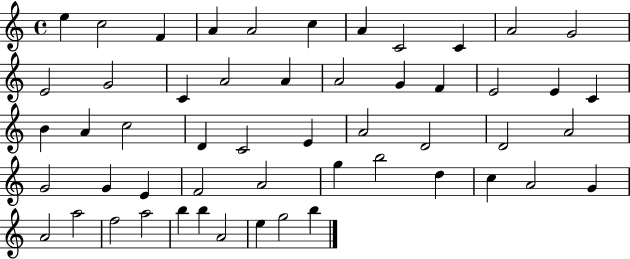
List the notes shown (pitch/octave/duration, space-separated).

E5/q C5/h F4/q A4/q A4/h C5/q A4/q C4/h C4/q A4/h G4/h E4/h G4/h C4/q A4/h A4/q A4/h G4/q F4/q E4/h E4/q C4/q B4/q A4/q C5/h D4/q C4/h E4/q A4/h D4/h D4/h A4/h G4/h G4/q E4/q F4/h A4/h G5/q B5/h D5/q C5/q A4/h G4/q A4/h A5/h F5/h A5/h B5/q B5/q A4/h E5/q G5/h B5/q